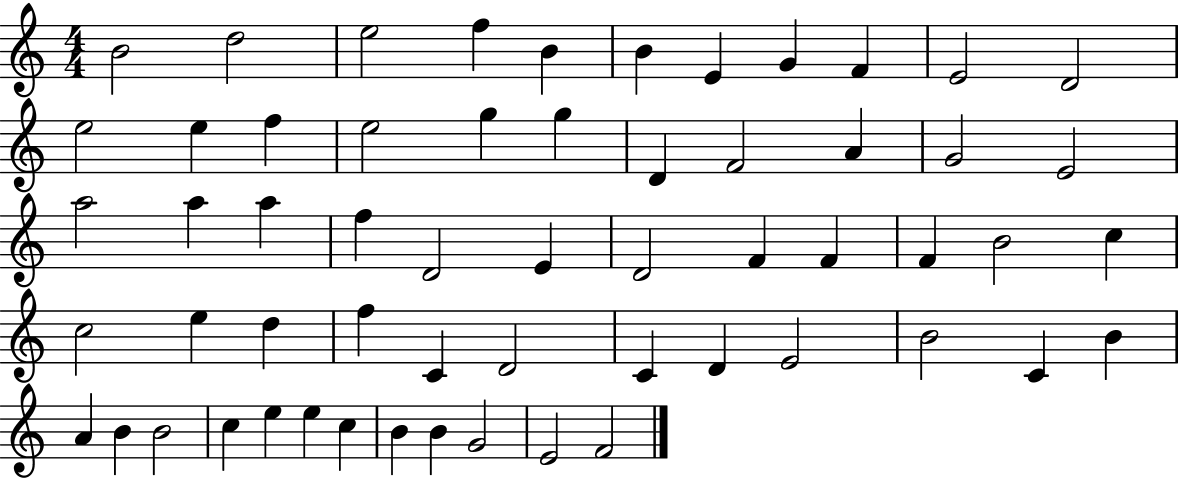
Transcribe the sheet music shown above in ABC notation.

X:1
T:
M:4/4
L:1/8
K:C
B4 d4 | e4 f2 B2 | B2 E2 G2 F2 | E4 D4 |
e4 e2 f2 | e4 g2 g2 | D2 F4 A2 | G4 E4 |
a4 a2 a2 | f2 D4 E2 | D4 F2 F2 | F2 B4 c2 |
c4 e2 d2 | f2 C2 D4 | C2 D2 E4 | B4 C2 B2 |
A2 B2 B4 | c2 e2 e2 c2 | B2 B2 G4 | E4 F4 |]